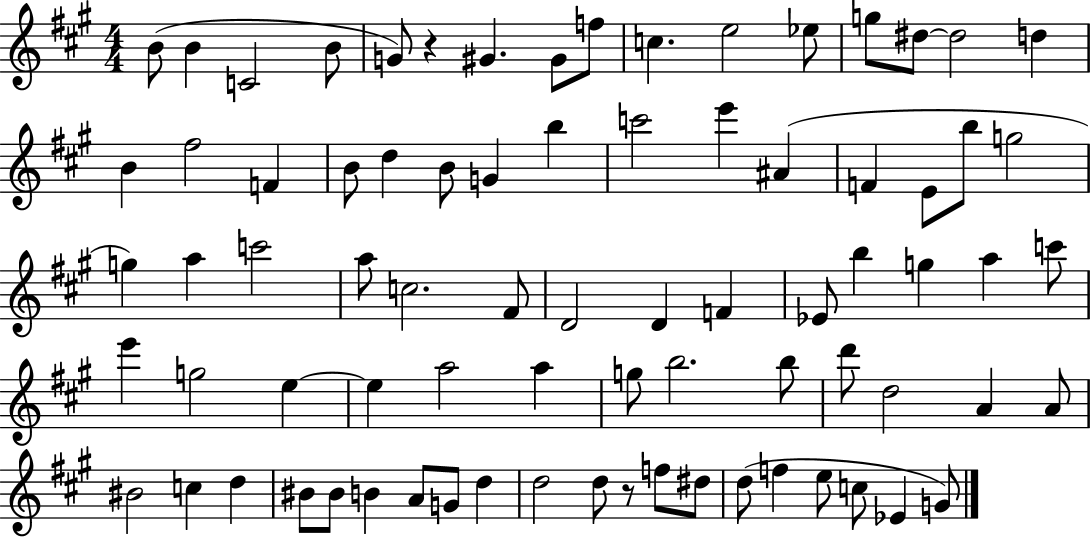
{
  \clef treble
  \numericTimeSignature
  \time 4/4
  \key a \major
  b'8( b'4 c'2 b'8 | g'8) r4 gis'4. gis'8 f''8 | c''4. e''2 ees''8 | g''8 dis''8~ dis''2 d''4 | \break b'4 fis''2 f'4 | b'8 d''4 b'8 g'4 b''4 | c'''2 e'''4 ais'4( | f'4 e'8 b''8 g''2 | \break g''4) a''4 c'''2 | a''8 c''2. fis'8 | d'2 d'4 f'4 | ees'8 b''4 g''4 a''4 c'''8 | \break e'''4 g''2 e''4~ | e''4 a''2 a''4 | g''8 b''2. b''8 | d'''8 d''2 a'4 a'8 | \break bis'2 c''4 d''4 | bis'8 bis'8 b'4 a'8 g'8 d''4 | d''2 d''8 r8 f''8 dis''8 | d''8( f''4 e''8 c''8 ees'4 g'8) | \break \bar "|."
}